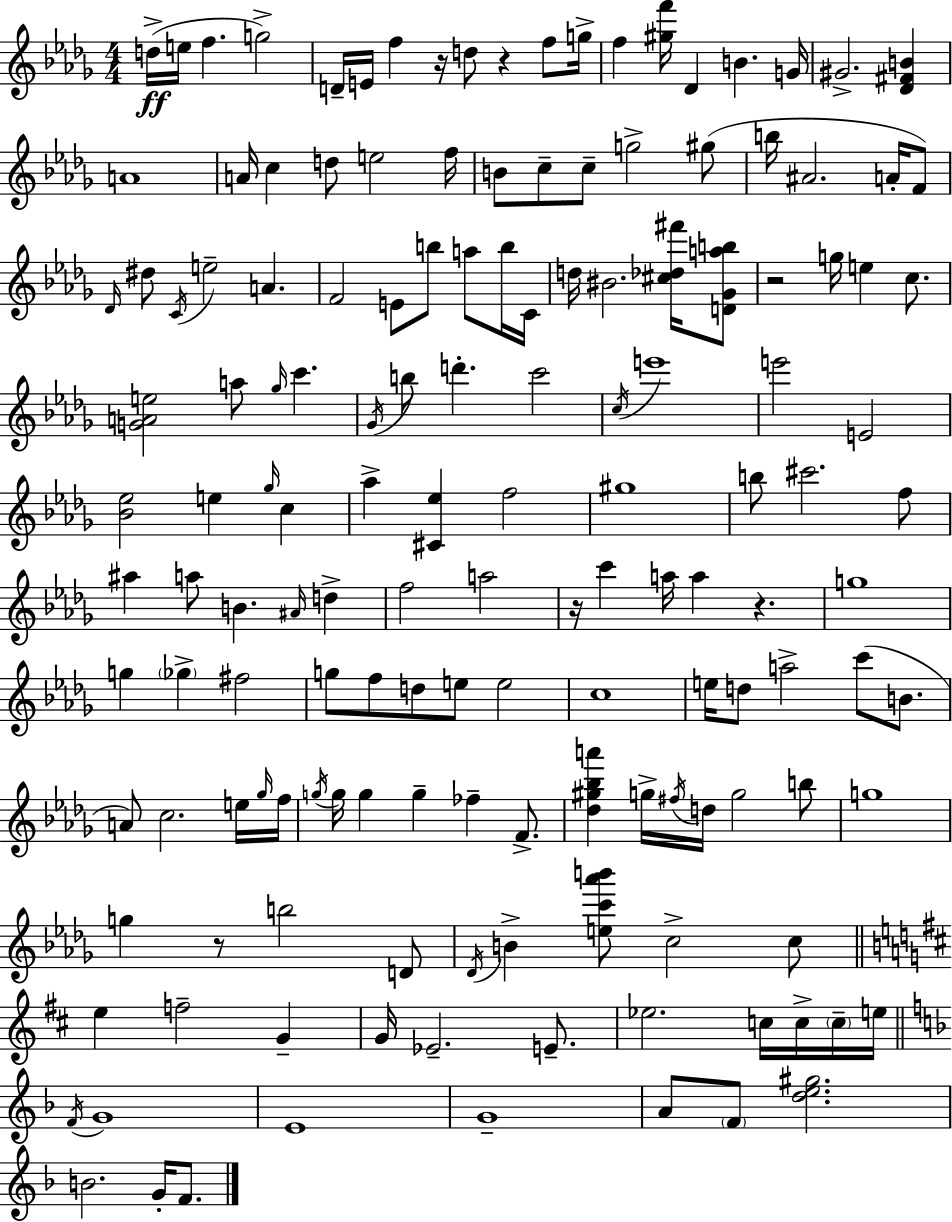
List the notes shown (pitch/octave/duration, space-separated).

D5/s E5/s F5/q. G5/h D4/s E4/s F5/q R/s D5/e R/q F5/e G5/s F5/q [G#5,F6]/s Db4/q B4/q. G4/s G#4/h. [Db4,F#4,B4]/q A4/w A4/s C5/q D5/e E5/h F5/s B4/e C5/e C5/e G5/h G#5/e B5/s A#4/h. A4/s F4/e {Db4/s} D#5/e {C4/s} E5/h A4/q. F4/h E4/e B5/e A5/e B5/s C4/s D5/s B#4/h. [C#5,Db5,F#6]/s [D4,Gb4,A5,B5]/e R/h G5/s E5/q C5/e. [G4,A4,E5]/h A5/e {Gb5/s} C6/q. {Gb4/s} B5/e D6/q. C6/h {C5/s} E6/w E6/h E4/h [Bb4,Eb5]/h E5/q {Gb5/s} C5/q Ab5/q [C#4,Eb5]/q F5/h G#5/w B5/e C#6/h. F5/e A#5/q A5/e B4/q. {A#4/s} D5/q F5/h A5/h R/s C6/q A5/s A5/q R/q. G5/w G5/q Gb5/q F#5/h G5/e F5/e D5/e E5/e E5/h C5/w E5/s D5/e A5/h C6/e B4/e. A4/e C5/h. E5/s {Gb5/s} F5/s {G5/s} G5/s G5/q G5/q Fb5/q F4/e. [Db5,G#5,Bb5,A6]/q G5/s {F#5/s} D5/s G5/h B5/e G5/w G5/q R/e B5/h D4/e {Db4/s} B4/q [E5,C6,Ab6,B6]/e C5/h C5/e E5/q F5/h G4/q G4/s Eb4/h. E4/e. Eb5/h. C5/s C5/s C5/s E5/s {F4/s} G4/w E4/w G4/w A4/e F4/e [D5,E5,G#5]/h. B4/h. G4/s F4/e.